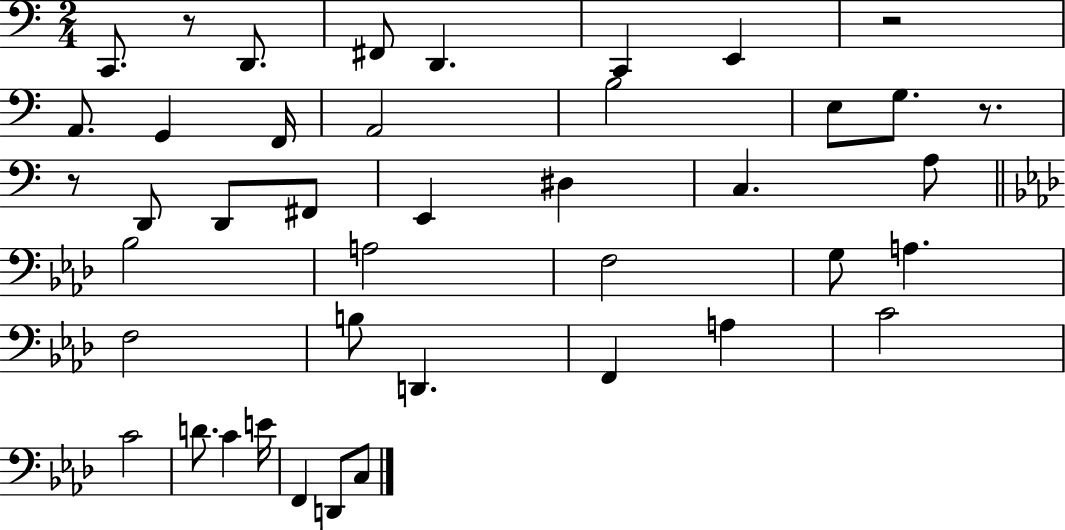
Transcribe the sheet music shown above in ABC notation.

X:1
T:
M:2/4
L:1/8
K:C clef=bass
C,,3/2 z D,,3/2 | ^F,, D,,3 | C,,2 E,,2 | z4 |
A,,3/2 G,,2 F,,/2 | A,,4 | B,4 | E, G,3/2 z3/2 |
z D,, D,, ^F,, | E,,2 ^D,2 | C,3 A, ||
K:Ab clef=bass
B,4 | =A,4 | F,4 | G, =A,3 |
F,4 | =B, =D,,3 | F,,2 =A,2 | C4 |
C4 | =D3/2 C2 =E/2 | F,,2 =D,, C, |]